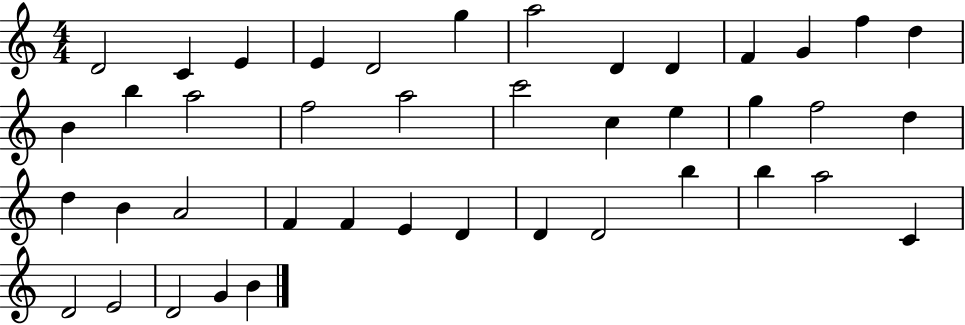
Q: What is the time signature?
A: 4/4